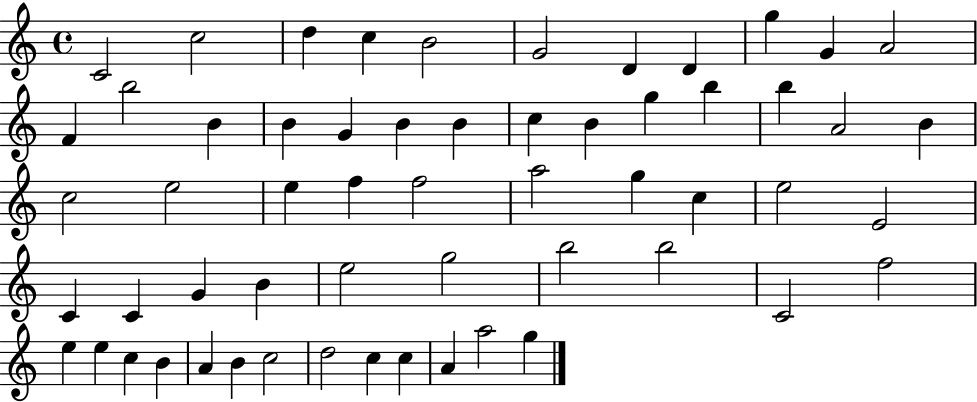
{
  \clef treble
  \time 4/4
  \defaultTimeSignature
  \key c \major
  c'2 c''2 | d''4 c''4 b'2 | g'2 d'4 d'4 | g''4 g'4 a'2 | \break f'4 b''2 b'4 | b'4 g'4 b'4 b'4 | c''4 b'4 g''4 b''4 | b''4 a'2 b'4 | \break c''2 e''2 | e''4 f''4 f''2 | a''2 g''4 c''4 | e''2 e'2 | \break c'4 c'4 g'4 b'4 | e''2 g''2 | b''2 b''2 | c'2 f''2 | \break e''4 e''4 c''4 b'4 | a'4 b'4 c''2 | d''2 c''4 c''4 | a'4 a''2 g''4 | \break \bar "|."
}